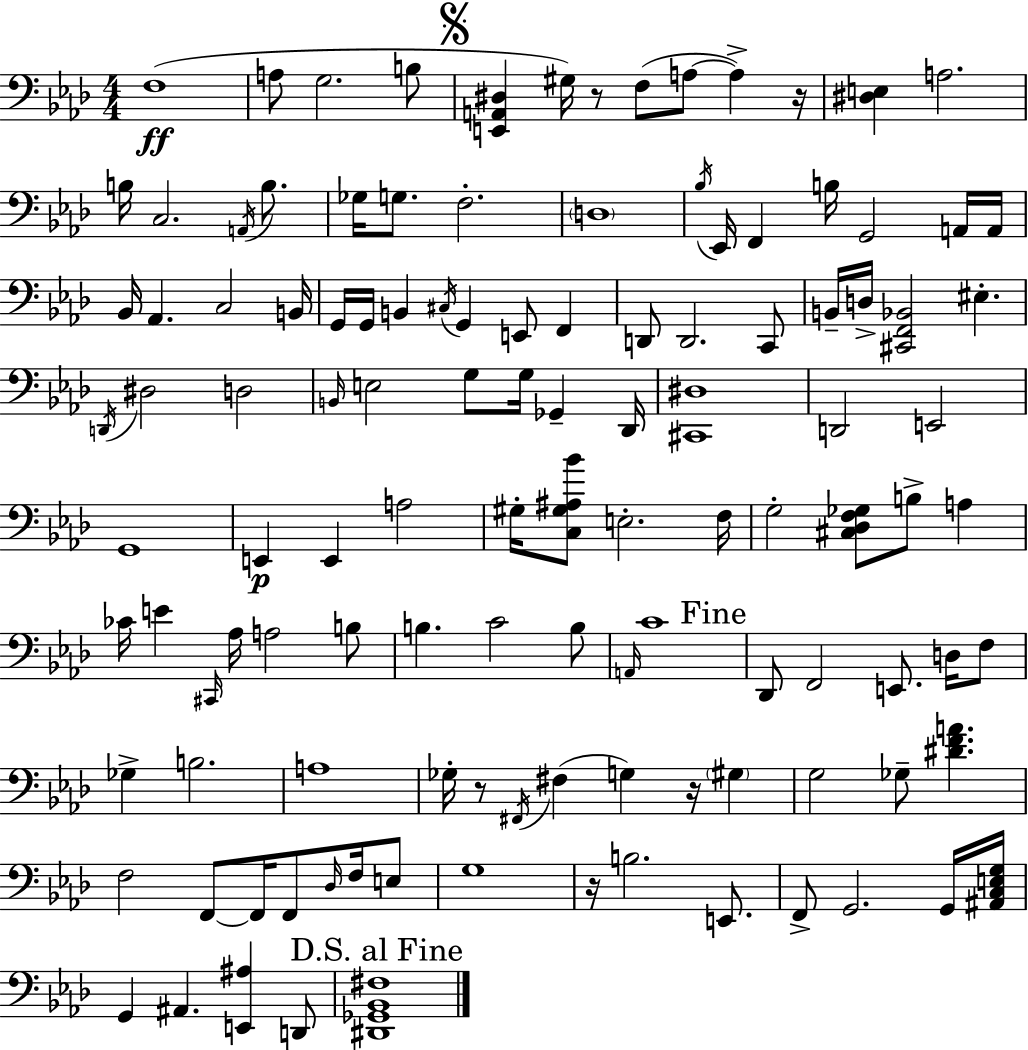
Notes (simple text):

F3/w A3/e G3/h. B3/e [E2,A2,D#3]/q G#3/s R/e F3/e A3/e A3/q R/s [D#3,E3]/q A3/h. B3/s C3/h. {A2/s} B3/e. Gb3/s G3/e. F3/h. D3/w {Bb3/s} Eb2/s F2/q B3/s G2/h A2/s A2/s Bb2/s Ab2/q. C3/h B2/s G2/s G2/s B2/q {C#3/s} G2/q E2/e F2/q D2/e D2/h. C2/e B2/s D3/s [C#2,F2,Bb2]/h E#3/q. {D2/s} D#3/h D3/h {B2/s} E3/h G3/e G3/s Gb2/q Db2/s [C#2,D#3]/w D2/h E2/h G2/w E2/q E2/q A3/h G#3/s [C3,G#3,A#3,Bb4]/e E3/h. F3/s G3/h [C#3,Db3,F3,Gb3]/e B3/e A3/q Cb4/s E4/q {C#2/s} Ab3/s A3/h B3/e B3/q. C4/h B3/e {A2/s} C4/w Db2/e F2/h E2/e. D3/s F3/e Gb3/q B3/h. A3/w Gb3/s R/e {F#2/s} F#3/q G3/q R/s G#3/q G3/h Gb3/e [D#4,F4,A4]/q. F3/h F2/e F2/s F2/e {Db3/s} F3/s E3/e G3/w R/s B3/h. E2/e. F2/e G2/h. G2/s [A#2,C3,E3,G3]/s G2/q A#2/q. [E2,A#3]/q D2/e [D#2,Gb2,Bb2,F#3]/w